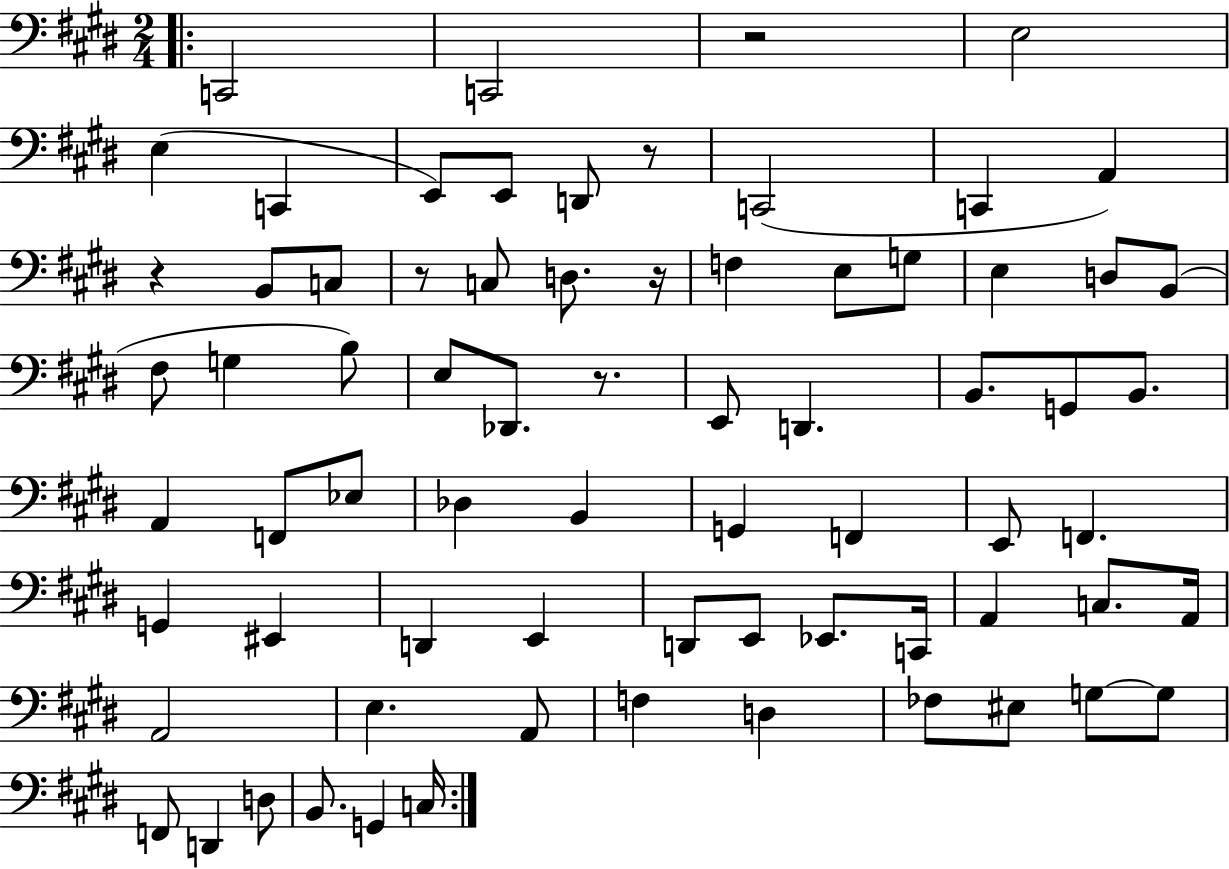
{
  \clef bass
  \numericTimeSignature
  \time 2/4
  \key e \major
  \repeat volta 2 { \bar ".|:" c,2 | c,2 | r2 | e2 | \break e4( c,4 | e,8) e,8 d,8 r8 | c,2( | c,4 a,4) | \break r4 b,8 c8 | r8 c8 d8. r16 | f4 e8 g8 | e4 d8 b,8( | \break fis8 g4 b8) | e8 des,8. r8. | e,8 d,4. | b,8. g,8 b,8. | \break a,4 f,8 ees8 | des4 b,4 | g,4 f,4 | e,8 f,4. | \break g,4 eis,4 | d,4 e,4 | d,8 e,8 ees,8. c,16 | a,4 c8. a,16 | \break a,2 | e4. a,8 | f4 d4 | fes8 eis8 g8~ g8 | \break f,8 d,4 d8 | b,8. g,4 c16 | }
}